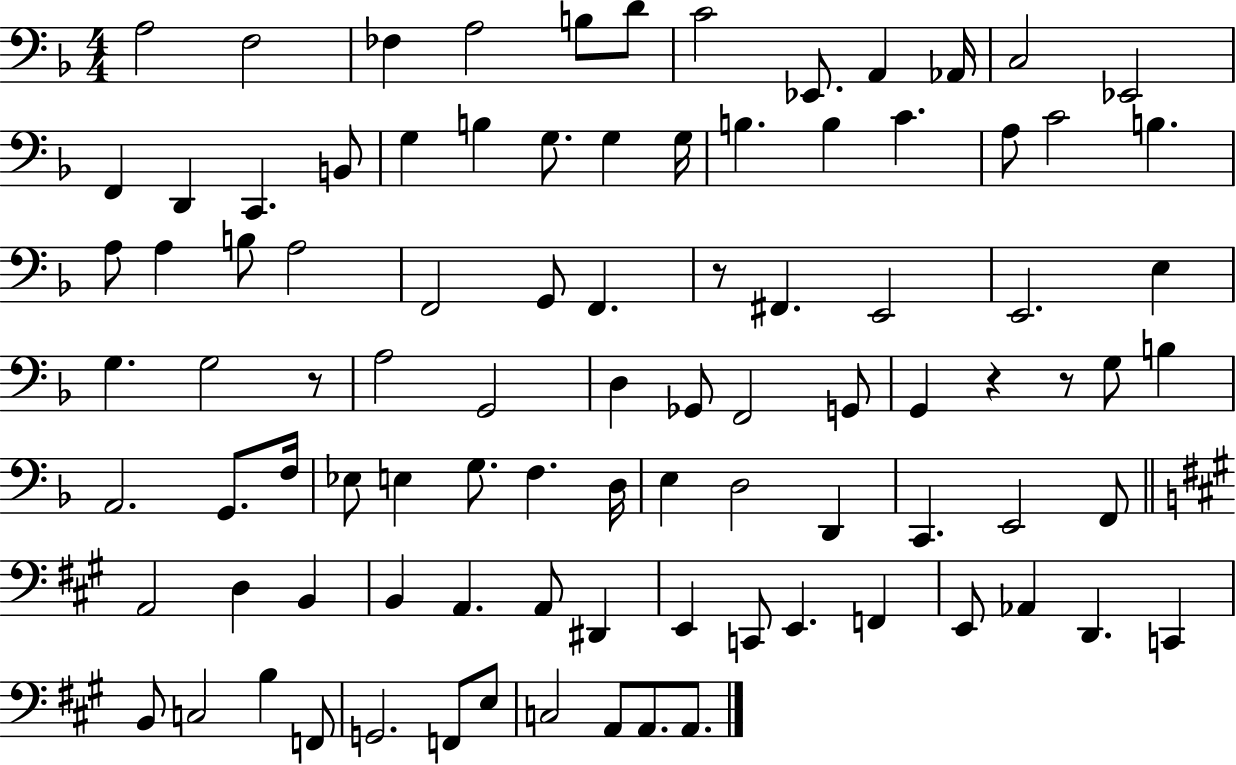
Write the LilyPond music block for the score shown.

{
  \clef bass
  \numericTimeSignature
  \time 4/4
  \key f \major
  a2 f2 | fes4 a2 b8 d'8 | c'2 ees,8. a,4 aes,16 | c2 ees,2 | \break f,4 d,4 c,4. b,8 | g4 b4 g8. g4 g16 | b4. b4 c'4. | a8 c'2 b4. | \break a8 a4 b8 a2 | f,2 g,8 f,4. | r8 fis,4. e,2 | e,2. e4 | \break g4. g2 r8 | a2 g,2 | d4 ges,8 f,2 g,8 | g,4 r4 r8 g8 b4 | \break a,2. g,8. f16 | ees8 e4 g8. f4. d16 | e4 d2 d,4 | c,4. e,2 f,8 | \break \bar "||" \break \key a \major a,2 d4 b,4 | b,4 a,4. a,8 dis,4 | e,4 c,8 e,4. f,4 | e,8 aes,4 d,4. c,4 | \break b,8 c2 b4 f,8 | g,2. f,8 e8 | c2 a,8 a,8. a,8. | \bar "|."
}